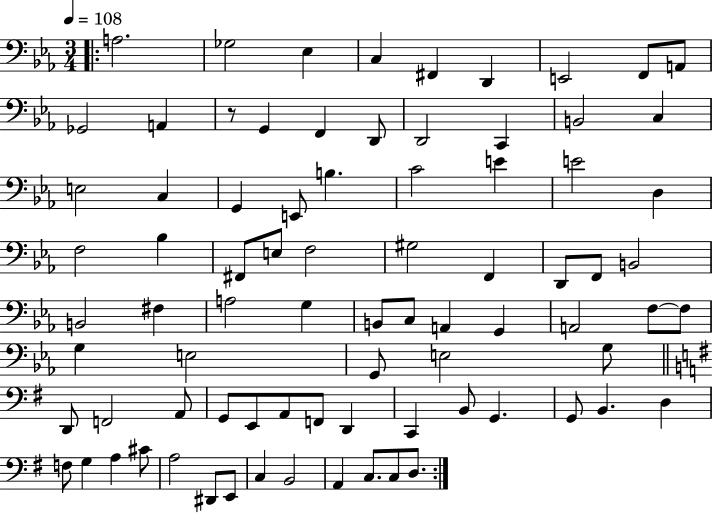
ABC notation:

X:1
T:
M:3/4
L:1/8
Q:1/4=108
K:Eb clef=bass
|: =A,6 | _G,4 E,2 | C,2 ^F,,2 D,,2 | =E,,4 F,, =A,, |
_G,,4 =A,,2 | z G,,2 F,,2 D,, | D,,4 C,,2 | =B,,4 C,2 |
=E,4 C,2 | G,,2 =E,, =B,3 | C4 =E2 | =E4 D,2 |
F,4 B,2 | ^F,, =E, =F,4 | ^G,4 F,,2 | D,, F,, =B,,4 |
=B,,4 ^F,2 | =A,4 G,2 | =B,, C, =A,,2 G,,2 | =A,,4 F,- F, |
G,2 =E,4 | G,, =E,4 G, ||
K:G clef=bass
D,, =F,,4 A,, | G,, E,, A,, =F,, D,,2 | C,,2 B,, G,,3 | G,, B,,3 D,2 |
=F, G,2 A,2 ^C | A,4 ^D,, E,, | C,2 B,,4 | A,,2 C,3/2 C, D,3/2 :|